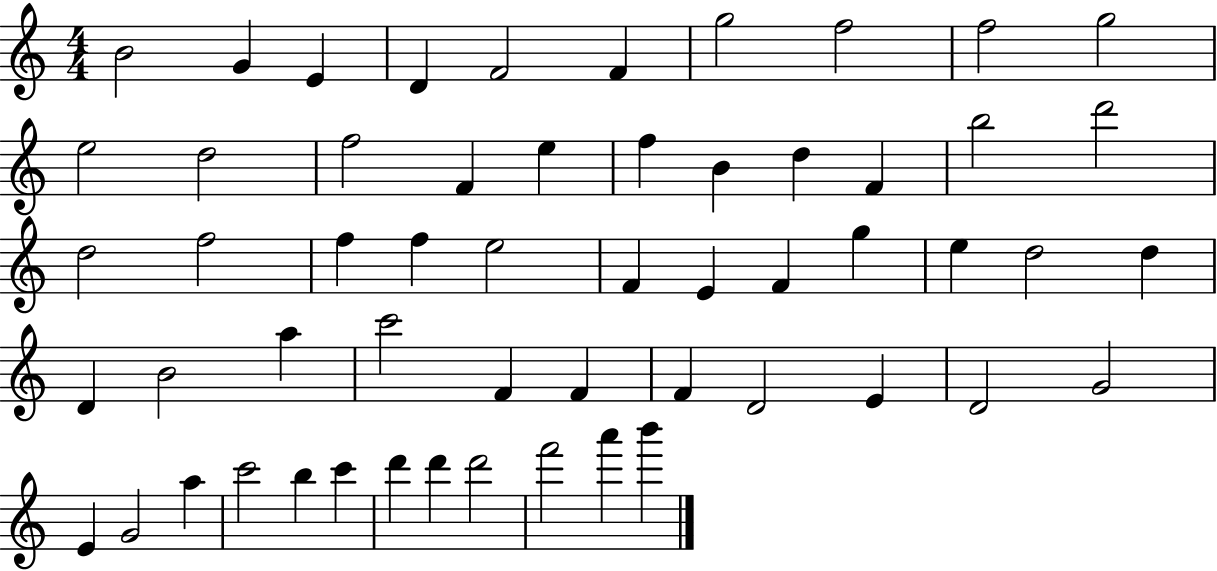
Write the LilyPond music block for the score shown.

{
  \clef treble
  \numericTimeSignature
  \time 4/4
  \key c \major
  b'2 g'4 e'4 | d'4 f'2 f'4 | g''2 f''2 | f''2 g''2 | \break e''2 d''2 | f''2 f'4 e''4 | f''4 b'4 d''4 f'4 | b''2 d'''2 | \break d''2 f''2 | f''4 f''4 e''2 | f'4 e'4 f'4 g''4 | e''4 d''2 d''4 | \break d'4 b'2 a''4 | c'''2 f'4 f'4 | f'4 d'2 e'4 | d'2 g'2 | \break e'4 g'2 a''4 | c'''2 b''4 c'''4 | d'''4 d'''4 d'''2 | f'''2 a'''4 b'''4 | \break \bar "|."
}